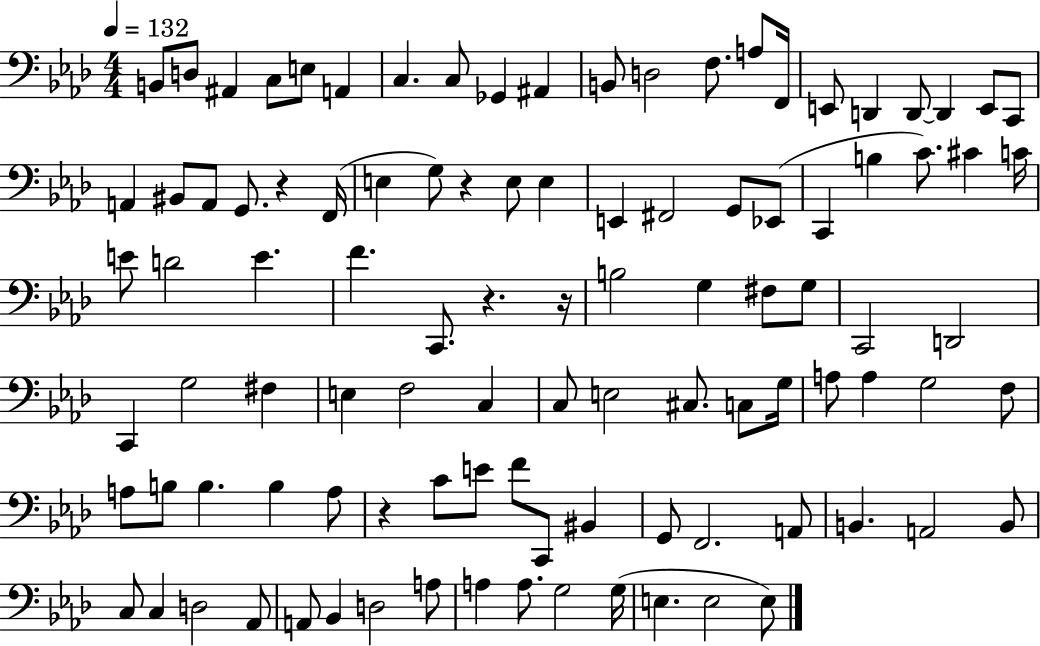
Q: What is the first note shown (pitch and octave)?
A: B2